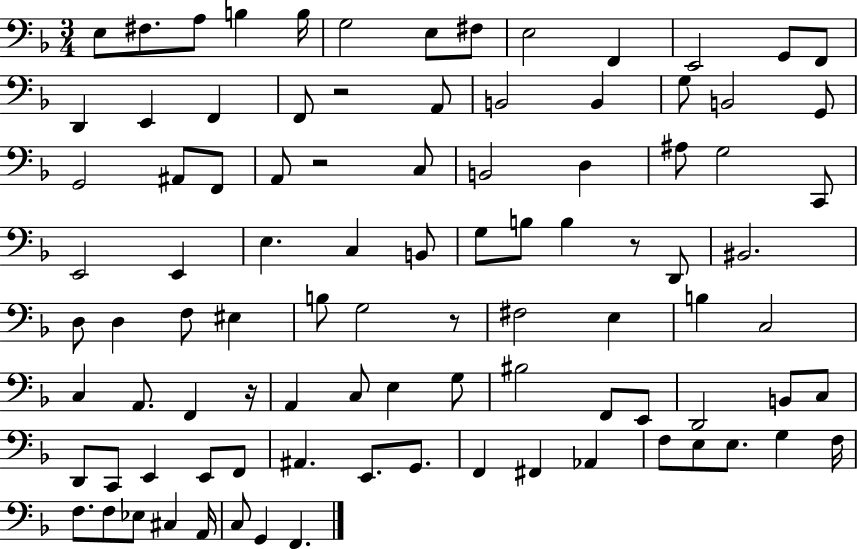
E3/e F#3/e. A3/e B3/q B3/s G3/h E3/e F#3/e E3/h F2/q E2/h G2/e F2/e D2/q E2/q F2/q F2/e R/h A2/e B2/h B2/q G3/e B2/h G2/e G2/h A#2/e F2/e A2/e R/h C3/e B2/h D3/q A#3/e G3/h C2/e E2/h E2/q E3/q. C3/q B2/e G3/e B3/e B3/q R/e D2/e B#2/h. D3/e D3/q F3/e E#3/q B3/e G3/h R/e F#3/h E3/q B3/q C3/h C3/q A2/e. F2/q R/s A2/q C3/e E3/q G3/e B#3/h F2/e E2/e D2/h B2/e C3/e D2/e C2/e E2/q E2/e F2/e A#2/q. E2/e. G2/e. F2/q F#2/q Ab2/q F3/e E3/e E3/e. G3/q F3/s F3/e. F3/e Eb3/e C#3/q A2/s C3/e G2/q F2/q.